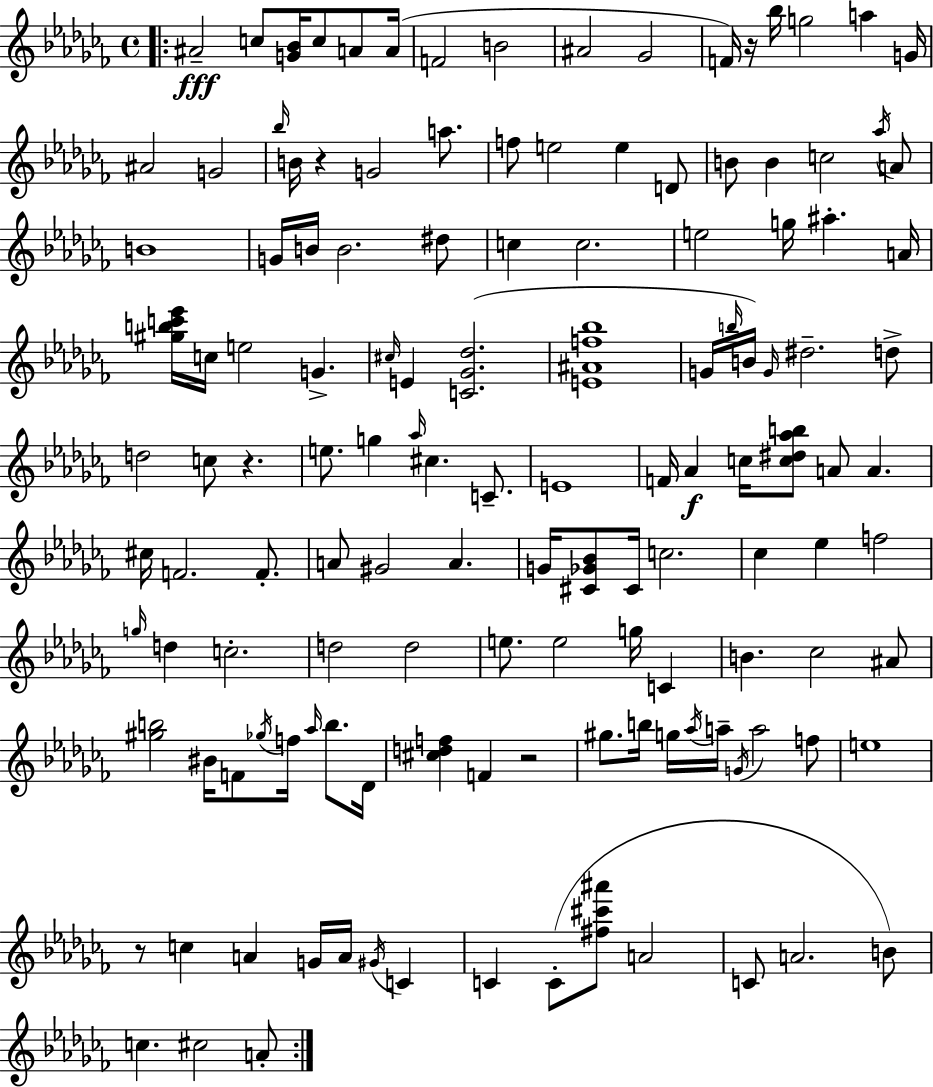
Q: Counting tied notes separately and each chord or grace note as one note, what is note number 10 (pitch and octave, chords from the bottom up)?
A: Gb4